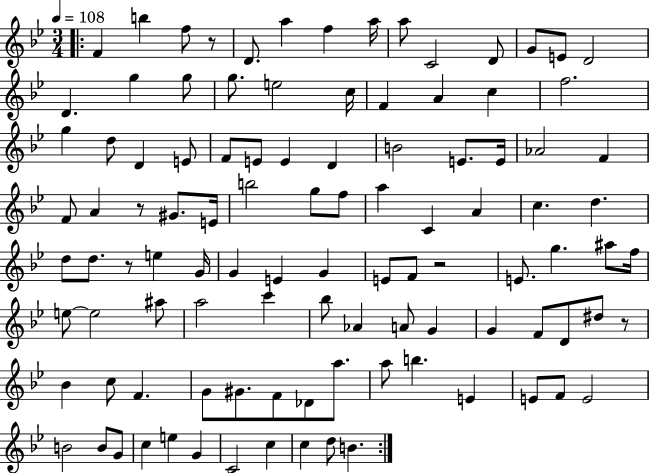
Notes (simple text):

F4/q B5/q F5/e R/e D4/e. A5/q F5/q A5/s A5/e C4/h D4/e G4/e E4/e D4/h D4/q. G5/q G5/e G5/e. E5/h C5/s F4/q A4/q C5/q F5/h. G5/q D5/e D4/q E4/e F4/e E4/e E4/q D4/q B4/h E4/e. E4/s Ab4/h F4/q F4/e A4/q R/e G#4/e. E4/s B5/h G5/e F5/e A5/q C4/q A4/q C5/q. D5/q. D5/e D5/e. R/e E5/q G4/s G4/q E4/q G4/q E4/e F4/e R/h E4/e. G5/q. A#5/e F5/s E5/e E5/h A#5/e A5/h C6/q Bb5/e Ab4/q A4/e G4/q G4/q F4/e D4/e D#5/e R/e Bb4/q C5/e F4/q. G4/e G#4/e. F4/e Db4/e A5/e. A5/e B5/q. E4/q E4/e F4/e E4/h B4/h B4/e G4/e C5/q E5/q G4/q C4/h C5/q C5/q D5/e B4/q.